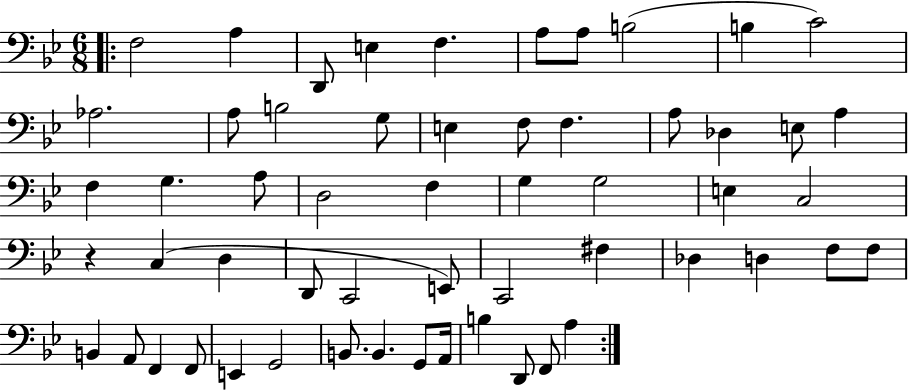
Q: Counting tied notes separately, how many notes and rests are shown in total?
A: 56